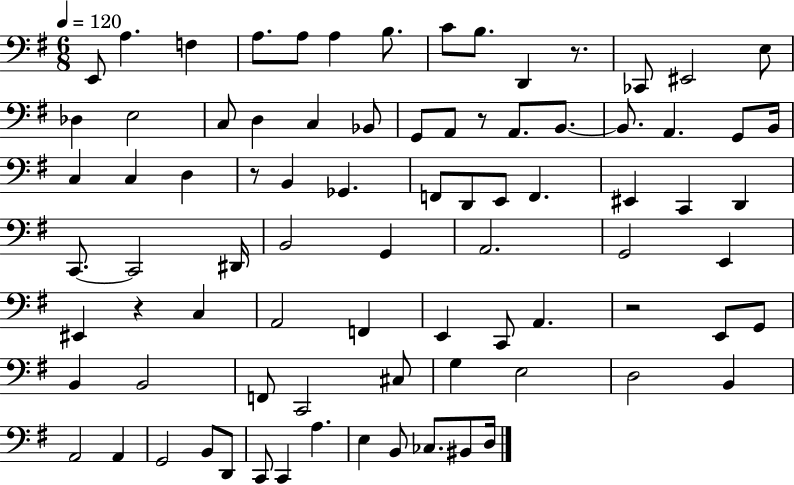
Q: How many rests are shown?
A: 5